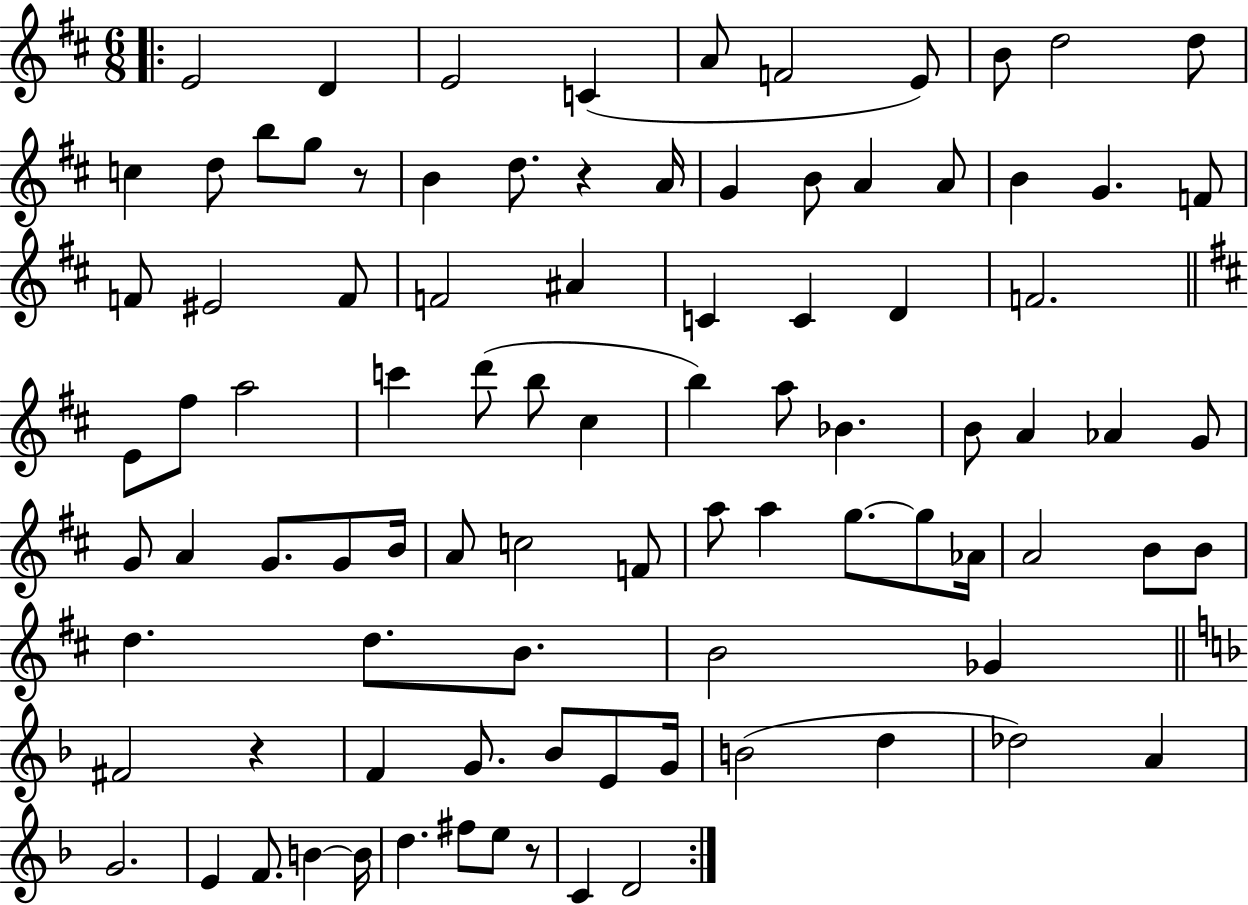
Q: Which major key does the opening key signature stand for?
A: D major